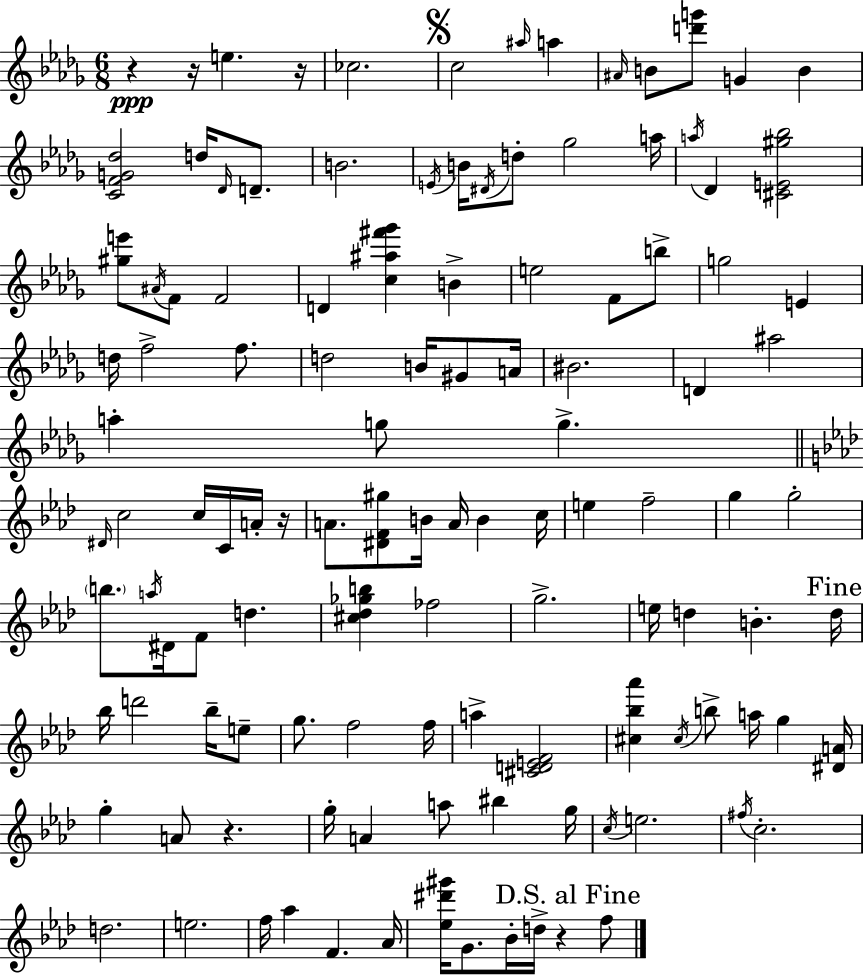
{
  \clef treble
  \numericTimeSignature
  \time 6/8
  \key bes \minor
  r4\ppp r16 e''4. r16 | ces''2. | \mark \markup { \musicglyph "scripts.segno" } c''2 \grace { ais''16 } a''4 | \grace { ais'16 } b'8 <d''' g'''>8 g'4 b'4 | \break <c' f' g' des''>2 d''16 \grace { des'16 } d'8.-- | b'2. | \acciaccatura { e'16 } b'16 \acciaccatura { dis'16 } d''8-. ges''2 a''16 | \acciaccatura { a''16 } des'4 <cis' e' gis'' bes''>2 | \break <gis'' e'''>8 \acciaccatura { ais'16 } f'8 f'2 | d'4 <c'' ais'' fis''' ges'''>4 b'4-> | e''2 f'8 b''8-> | g''2 e'4 | \break d''16 f''2-> f''8. | d''2 b'16 gis'8 a'16 | bis'2. | d'4 ais''2 | \break a''4-. g''8 g''4.-> | \bar "||" \break \key aes \major \grace { dis'16 } c''2 c''16 c'16 a'16-. r16 | a'8. <dis' f' gis''>8 b'16 a'16 b'4 c''16 | e''4 f''2-- | g''4 g''2-. | \break \parenthesize b''8. \acciaccatura { a''16 } dis'16 f'8 d''4. | <cis'' des'' ges'' b''>4 fes''2 | g''2.-> | e''16 d''4 b'4.-. d''16 | \break \once \override Score.RehearsalMark.break-visibility = #begin-of-line-invisible \once \override Score.RehearsalMark.self-alignment-X = #RIGHT \mark "Fine" bes''16 d'''2 bes''16-- e''8-- | g''8. f''2 f''16 | a''4-> <cis' d' e' f'>2 | <cis'' bes'' aes'''>4 \acciaccatura { cis''16 } b''8-> a''16 g''4 <dis' a'>16 | \break g''4-. a'8 r4. | g''16-. a'4 a''8 bis''4 g''16 | \acciaccatura { c''16 } e''2. | \acciaccatura { fis''16 } c''2.-. | \break d''2. | e''2. | f''16 aes''4 f'4. aes'16 | <ees'' dis''' gis'''>16 g'8. bes'16-. d''16-> r4 f''8 | \break \once \override Score.RehearsalMark.break-visibility = #begin-of-line-invisible \once \override Score.RehearsalMark.self-alignment-X = #RIGHT \mark "D.S. al Fine" \bar "|."
}